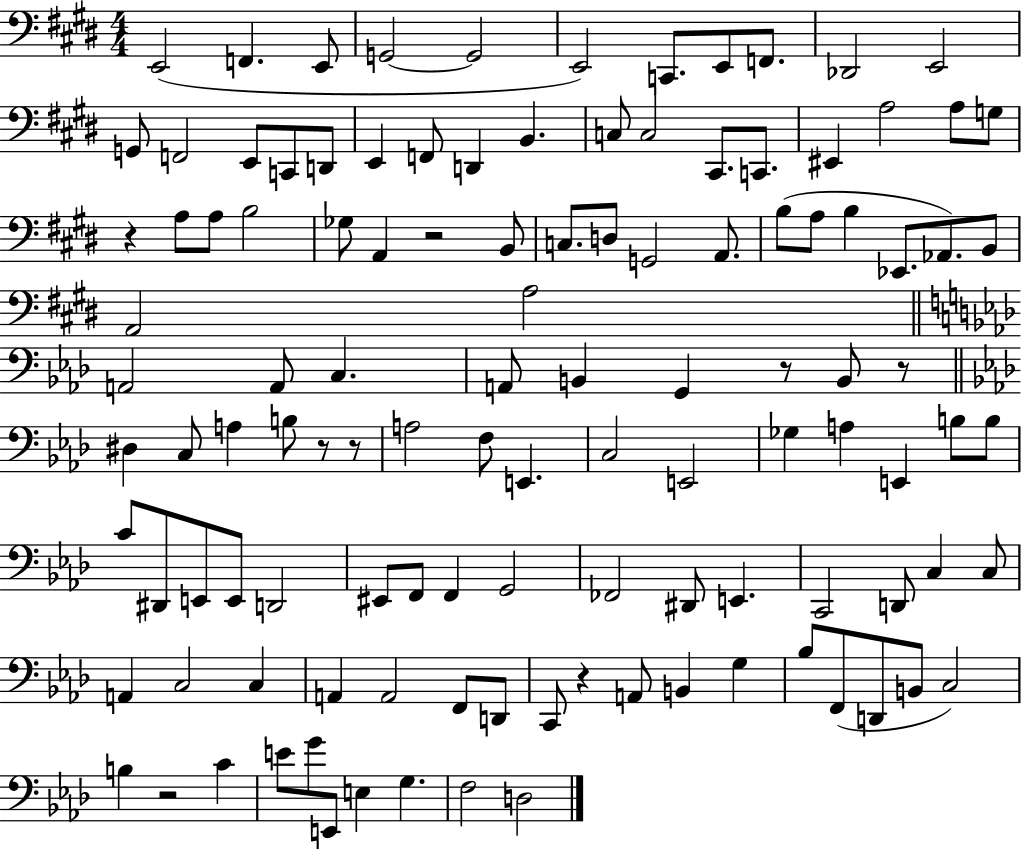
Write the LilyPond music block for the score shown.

{
  \clef bass
  \numericTimeSignature
  \time 4/4
  \key e \major
  e,2( f,4. e,8 | g,2~ g,2 | e,2) c,8. e,8 f,8. | des,2 e,2 | \break g,8 f,2 e,8 c,8 d,8 | e,4 f,8 d,4 b,4. | c8 c2 cis,8. c,8. | eis,4 a2 a8 g8 | \break r4 a8 a8 b2 | ges8 a,4 r2 b,8 | c8. d8 g,2 a,8. | b8( a8 b4 ees,8. aes,8.) b,8 | \break a,2 a2 | \bar "||" \break \key f \minor a,2 a,8 c4. | a,8 b,4 g,4 r8 b,8 r8 | \bar "||" \break \key aes \major dis4 c8 a4 b8 r8 r8 | a2 f8 e,4. | c2 e,2 | ges4 a4 e,4 b8 b8 | \break c'8 dis,8 e,8 e,8 d,2 | eis,8 f,8 f,4 g,2 | fes,2 dis,8 e,4. | c,2 d,8 c4 c8 | \break a,4 c2 c4 | a,4 a,2 f,8 d,8 | c,8 r4 a,8 b,4 g4 | bes8 f,8( d,8 b,8 c2) | \break b4 r2 c'4 | e'8 g'8 e,8 e4 g4. | f2 d2 | \bar "|."
}